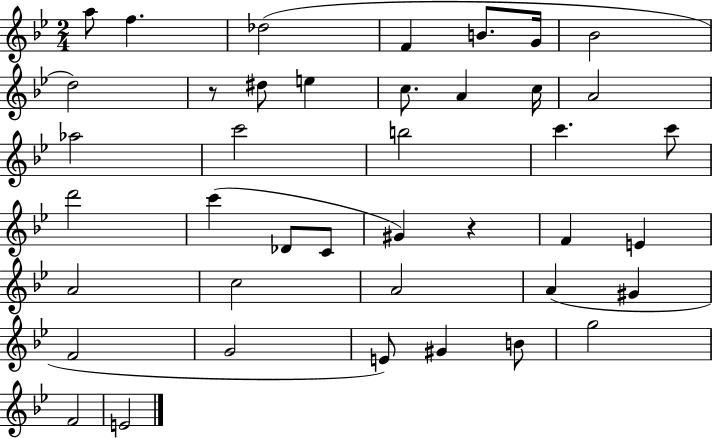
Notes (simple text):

A5/e F5/q. Db5/h F4/q B4/e. G4/s Bb4/h D5/h R/e D#5/e E5/q C5/e. A4/q C5/s A4/h Ab5/h C6/h B5/h C6/q. C6/e D6/h C6/q Db4/e C4/e G#4/q R/q F4/q E4/q A4/h C5/h A4/h A4/q G#4/q F4/h G4/h E4/e G#4/q B4/e G5/h F4/h E4/h